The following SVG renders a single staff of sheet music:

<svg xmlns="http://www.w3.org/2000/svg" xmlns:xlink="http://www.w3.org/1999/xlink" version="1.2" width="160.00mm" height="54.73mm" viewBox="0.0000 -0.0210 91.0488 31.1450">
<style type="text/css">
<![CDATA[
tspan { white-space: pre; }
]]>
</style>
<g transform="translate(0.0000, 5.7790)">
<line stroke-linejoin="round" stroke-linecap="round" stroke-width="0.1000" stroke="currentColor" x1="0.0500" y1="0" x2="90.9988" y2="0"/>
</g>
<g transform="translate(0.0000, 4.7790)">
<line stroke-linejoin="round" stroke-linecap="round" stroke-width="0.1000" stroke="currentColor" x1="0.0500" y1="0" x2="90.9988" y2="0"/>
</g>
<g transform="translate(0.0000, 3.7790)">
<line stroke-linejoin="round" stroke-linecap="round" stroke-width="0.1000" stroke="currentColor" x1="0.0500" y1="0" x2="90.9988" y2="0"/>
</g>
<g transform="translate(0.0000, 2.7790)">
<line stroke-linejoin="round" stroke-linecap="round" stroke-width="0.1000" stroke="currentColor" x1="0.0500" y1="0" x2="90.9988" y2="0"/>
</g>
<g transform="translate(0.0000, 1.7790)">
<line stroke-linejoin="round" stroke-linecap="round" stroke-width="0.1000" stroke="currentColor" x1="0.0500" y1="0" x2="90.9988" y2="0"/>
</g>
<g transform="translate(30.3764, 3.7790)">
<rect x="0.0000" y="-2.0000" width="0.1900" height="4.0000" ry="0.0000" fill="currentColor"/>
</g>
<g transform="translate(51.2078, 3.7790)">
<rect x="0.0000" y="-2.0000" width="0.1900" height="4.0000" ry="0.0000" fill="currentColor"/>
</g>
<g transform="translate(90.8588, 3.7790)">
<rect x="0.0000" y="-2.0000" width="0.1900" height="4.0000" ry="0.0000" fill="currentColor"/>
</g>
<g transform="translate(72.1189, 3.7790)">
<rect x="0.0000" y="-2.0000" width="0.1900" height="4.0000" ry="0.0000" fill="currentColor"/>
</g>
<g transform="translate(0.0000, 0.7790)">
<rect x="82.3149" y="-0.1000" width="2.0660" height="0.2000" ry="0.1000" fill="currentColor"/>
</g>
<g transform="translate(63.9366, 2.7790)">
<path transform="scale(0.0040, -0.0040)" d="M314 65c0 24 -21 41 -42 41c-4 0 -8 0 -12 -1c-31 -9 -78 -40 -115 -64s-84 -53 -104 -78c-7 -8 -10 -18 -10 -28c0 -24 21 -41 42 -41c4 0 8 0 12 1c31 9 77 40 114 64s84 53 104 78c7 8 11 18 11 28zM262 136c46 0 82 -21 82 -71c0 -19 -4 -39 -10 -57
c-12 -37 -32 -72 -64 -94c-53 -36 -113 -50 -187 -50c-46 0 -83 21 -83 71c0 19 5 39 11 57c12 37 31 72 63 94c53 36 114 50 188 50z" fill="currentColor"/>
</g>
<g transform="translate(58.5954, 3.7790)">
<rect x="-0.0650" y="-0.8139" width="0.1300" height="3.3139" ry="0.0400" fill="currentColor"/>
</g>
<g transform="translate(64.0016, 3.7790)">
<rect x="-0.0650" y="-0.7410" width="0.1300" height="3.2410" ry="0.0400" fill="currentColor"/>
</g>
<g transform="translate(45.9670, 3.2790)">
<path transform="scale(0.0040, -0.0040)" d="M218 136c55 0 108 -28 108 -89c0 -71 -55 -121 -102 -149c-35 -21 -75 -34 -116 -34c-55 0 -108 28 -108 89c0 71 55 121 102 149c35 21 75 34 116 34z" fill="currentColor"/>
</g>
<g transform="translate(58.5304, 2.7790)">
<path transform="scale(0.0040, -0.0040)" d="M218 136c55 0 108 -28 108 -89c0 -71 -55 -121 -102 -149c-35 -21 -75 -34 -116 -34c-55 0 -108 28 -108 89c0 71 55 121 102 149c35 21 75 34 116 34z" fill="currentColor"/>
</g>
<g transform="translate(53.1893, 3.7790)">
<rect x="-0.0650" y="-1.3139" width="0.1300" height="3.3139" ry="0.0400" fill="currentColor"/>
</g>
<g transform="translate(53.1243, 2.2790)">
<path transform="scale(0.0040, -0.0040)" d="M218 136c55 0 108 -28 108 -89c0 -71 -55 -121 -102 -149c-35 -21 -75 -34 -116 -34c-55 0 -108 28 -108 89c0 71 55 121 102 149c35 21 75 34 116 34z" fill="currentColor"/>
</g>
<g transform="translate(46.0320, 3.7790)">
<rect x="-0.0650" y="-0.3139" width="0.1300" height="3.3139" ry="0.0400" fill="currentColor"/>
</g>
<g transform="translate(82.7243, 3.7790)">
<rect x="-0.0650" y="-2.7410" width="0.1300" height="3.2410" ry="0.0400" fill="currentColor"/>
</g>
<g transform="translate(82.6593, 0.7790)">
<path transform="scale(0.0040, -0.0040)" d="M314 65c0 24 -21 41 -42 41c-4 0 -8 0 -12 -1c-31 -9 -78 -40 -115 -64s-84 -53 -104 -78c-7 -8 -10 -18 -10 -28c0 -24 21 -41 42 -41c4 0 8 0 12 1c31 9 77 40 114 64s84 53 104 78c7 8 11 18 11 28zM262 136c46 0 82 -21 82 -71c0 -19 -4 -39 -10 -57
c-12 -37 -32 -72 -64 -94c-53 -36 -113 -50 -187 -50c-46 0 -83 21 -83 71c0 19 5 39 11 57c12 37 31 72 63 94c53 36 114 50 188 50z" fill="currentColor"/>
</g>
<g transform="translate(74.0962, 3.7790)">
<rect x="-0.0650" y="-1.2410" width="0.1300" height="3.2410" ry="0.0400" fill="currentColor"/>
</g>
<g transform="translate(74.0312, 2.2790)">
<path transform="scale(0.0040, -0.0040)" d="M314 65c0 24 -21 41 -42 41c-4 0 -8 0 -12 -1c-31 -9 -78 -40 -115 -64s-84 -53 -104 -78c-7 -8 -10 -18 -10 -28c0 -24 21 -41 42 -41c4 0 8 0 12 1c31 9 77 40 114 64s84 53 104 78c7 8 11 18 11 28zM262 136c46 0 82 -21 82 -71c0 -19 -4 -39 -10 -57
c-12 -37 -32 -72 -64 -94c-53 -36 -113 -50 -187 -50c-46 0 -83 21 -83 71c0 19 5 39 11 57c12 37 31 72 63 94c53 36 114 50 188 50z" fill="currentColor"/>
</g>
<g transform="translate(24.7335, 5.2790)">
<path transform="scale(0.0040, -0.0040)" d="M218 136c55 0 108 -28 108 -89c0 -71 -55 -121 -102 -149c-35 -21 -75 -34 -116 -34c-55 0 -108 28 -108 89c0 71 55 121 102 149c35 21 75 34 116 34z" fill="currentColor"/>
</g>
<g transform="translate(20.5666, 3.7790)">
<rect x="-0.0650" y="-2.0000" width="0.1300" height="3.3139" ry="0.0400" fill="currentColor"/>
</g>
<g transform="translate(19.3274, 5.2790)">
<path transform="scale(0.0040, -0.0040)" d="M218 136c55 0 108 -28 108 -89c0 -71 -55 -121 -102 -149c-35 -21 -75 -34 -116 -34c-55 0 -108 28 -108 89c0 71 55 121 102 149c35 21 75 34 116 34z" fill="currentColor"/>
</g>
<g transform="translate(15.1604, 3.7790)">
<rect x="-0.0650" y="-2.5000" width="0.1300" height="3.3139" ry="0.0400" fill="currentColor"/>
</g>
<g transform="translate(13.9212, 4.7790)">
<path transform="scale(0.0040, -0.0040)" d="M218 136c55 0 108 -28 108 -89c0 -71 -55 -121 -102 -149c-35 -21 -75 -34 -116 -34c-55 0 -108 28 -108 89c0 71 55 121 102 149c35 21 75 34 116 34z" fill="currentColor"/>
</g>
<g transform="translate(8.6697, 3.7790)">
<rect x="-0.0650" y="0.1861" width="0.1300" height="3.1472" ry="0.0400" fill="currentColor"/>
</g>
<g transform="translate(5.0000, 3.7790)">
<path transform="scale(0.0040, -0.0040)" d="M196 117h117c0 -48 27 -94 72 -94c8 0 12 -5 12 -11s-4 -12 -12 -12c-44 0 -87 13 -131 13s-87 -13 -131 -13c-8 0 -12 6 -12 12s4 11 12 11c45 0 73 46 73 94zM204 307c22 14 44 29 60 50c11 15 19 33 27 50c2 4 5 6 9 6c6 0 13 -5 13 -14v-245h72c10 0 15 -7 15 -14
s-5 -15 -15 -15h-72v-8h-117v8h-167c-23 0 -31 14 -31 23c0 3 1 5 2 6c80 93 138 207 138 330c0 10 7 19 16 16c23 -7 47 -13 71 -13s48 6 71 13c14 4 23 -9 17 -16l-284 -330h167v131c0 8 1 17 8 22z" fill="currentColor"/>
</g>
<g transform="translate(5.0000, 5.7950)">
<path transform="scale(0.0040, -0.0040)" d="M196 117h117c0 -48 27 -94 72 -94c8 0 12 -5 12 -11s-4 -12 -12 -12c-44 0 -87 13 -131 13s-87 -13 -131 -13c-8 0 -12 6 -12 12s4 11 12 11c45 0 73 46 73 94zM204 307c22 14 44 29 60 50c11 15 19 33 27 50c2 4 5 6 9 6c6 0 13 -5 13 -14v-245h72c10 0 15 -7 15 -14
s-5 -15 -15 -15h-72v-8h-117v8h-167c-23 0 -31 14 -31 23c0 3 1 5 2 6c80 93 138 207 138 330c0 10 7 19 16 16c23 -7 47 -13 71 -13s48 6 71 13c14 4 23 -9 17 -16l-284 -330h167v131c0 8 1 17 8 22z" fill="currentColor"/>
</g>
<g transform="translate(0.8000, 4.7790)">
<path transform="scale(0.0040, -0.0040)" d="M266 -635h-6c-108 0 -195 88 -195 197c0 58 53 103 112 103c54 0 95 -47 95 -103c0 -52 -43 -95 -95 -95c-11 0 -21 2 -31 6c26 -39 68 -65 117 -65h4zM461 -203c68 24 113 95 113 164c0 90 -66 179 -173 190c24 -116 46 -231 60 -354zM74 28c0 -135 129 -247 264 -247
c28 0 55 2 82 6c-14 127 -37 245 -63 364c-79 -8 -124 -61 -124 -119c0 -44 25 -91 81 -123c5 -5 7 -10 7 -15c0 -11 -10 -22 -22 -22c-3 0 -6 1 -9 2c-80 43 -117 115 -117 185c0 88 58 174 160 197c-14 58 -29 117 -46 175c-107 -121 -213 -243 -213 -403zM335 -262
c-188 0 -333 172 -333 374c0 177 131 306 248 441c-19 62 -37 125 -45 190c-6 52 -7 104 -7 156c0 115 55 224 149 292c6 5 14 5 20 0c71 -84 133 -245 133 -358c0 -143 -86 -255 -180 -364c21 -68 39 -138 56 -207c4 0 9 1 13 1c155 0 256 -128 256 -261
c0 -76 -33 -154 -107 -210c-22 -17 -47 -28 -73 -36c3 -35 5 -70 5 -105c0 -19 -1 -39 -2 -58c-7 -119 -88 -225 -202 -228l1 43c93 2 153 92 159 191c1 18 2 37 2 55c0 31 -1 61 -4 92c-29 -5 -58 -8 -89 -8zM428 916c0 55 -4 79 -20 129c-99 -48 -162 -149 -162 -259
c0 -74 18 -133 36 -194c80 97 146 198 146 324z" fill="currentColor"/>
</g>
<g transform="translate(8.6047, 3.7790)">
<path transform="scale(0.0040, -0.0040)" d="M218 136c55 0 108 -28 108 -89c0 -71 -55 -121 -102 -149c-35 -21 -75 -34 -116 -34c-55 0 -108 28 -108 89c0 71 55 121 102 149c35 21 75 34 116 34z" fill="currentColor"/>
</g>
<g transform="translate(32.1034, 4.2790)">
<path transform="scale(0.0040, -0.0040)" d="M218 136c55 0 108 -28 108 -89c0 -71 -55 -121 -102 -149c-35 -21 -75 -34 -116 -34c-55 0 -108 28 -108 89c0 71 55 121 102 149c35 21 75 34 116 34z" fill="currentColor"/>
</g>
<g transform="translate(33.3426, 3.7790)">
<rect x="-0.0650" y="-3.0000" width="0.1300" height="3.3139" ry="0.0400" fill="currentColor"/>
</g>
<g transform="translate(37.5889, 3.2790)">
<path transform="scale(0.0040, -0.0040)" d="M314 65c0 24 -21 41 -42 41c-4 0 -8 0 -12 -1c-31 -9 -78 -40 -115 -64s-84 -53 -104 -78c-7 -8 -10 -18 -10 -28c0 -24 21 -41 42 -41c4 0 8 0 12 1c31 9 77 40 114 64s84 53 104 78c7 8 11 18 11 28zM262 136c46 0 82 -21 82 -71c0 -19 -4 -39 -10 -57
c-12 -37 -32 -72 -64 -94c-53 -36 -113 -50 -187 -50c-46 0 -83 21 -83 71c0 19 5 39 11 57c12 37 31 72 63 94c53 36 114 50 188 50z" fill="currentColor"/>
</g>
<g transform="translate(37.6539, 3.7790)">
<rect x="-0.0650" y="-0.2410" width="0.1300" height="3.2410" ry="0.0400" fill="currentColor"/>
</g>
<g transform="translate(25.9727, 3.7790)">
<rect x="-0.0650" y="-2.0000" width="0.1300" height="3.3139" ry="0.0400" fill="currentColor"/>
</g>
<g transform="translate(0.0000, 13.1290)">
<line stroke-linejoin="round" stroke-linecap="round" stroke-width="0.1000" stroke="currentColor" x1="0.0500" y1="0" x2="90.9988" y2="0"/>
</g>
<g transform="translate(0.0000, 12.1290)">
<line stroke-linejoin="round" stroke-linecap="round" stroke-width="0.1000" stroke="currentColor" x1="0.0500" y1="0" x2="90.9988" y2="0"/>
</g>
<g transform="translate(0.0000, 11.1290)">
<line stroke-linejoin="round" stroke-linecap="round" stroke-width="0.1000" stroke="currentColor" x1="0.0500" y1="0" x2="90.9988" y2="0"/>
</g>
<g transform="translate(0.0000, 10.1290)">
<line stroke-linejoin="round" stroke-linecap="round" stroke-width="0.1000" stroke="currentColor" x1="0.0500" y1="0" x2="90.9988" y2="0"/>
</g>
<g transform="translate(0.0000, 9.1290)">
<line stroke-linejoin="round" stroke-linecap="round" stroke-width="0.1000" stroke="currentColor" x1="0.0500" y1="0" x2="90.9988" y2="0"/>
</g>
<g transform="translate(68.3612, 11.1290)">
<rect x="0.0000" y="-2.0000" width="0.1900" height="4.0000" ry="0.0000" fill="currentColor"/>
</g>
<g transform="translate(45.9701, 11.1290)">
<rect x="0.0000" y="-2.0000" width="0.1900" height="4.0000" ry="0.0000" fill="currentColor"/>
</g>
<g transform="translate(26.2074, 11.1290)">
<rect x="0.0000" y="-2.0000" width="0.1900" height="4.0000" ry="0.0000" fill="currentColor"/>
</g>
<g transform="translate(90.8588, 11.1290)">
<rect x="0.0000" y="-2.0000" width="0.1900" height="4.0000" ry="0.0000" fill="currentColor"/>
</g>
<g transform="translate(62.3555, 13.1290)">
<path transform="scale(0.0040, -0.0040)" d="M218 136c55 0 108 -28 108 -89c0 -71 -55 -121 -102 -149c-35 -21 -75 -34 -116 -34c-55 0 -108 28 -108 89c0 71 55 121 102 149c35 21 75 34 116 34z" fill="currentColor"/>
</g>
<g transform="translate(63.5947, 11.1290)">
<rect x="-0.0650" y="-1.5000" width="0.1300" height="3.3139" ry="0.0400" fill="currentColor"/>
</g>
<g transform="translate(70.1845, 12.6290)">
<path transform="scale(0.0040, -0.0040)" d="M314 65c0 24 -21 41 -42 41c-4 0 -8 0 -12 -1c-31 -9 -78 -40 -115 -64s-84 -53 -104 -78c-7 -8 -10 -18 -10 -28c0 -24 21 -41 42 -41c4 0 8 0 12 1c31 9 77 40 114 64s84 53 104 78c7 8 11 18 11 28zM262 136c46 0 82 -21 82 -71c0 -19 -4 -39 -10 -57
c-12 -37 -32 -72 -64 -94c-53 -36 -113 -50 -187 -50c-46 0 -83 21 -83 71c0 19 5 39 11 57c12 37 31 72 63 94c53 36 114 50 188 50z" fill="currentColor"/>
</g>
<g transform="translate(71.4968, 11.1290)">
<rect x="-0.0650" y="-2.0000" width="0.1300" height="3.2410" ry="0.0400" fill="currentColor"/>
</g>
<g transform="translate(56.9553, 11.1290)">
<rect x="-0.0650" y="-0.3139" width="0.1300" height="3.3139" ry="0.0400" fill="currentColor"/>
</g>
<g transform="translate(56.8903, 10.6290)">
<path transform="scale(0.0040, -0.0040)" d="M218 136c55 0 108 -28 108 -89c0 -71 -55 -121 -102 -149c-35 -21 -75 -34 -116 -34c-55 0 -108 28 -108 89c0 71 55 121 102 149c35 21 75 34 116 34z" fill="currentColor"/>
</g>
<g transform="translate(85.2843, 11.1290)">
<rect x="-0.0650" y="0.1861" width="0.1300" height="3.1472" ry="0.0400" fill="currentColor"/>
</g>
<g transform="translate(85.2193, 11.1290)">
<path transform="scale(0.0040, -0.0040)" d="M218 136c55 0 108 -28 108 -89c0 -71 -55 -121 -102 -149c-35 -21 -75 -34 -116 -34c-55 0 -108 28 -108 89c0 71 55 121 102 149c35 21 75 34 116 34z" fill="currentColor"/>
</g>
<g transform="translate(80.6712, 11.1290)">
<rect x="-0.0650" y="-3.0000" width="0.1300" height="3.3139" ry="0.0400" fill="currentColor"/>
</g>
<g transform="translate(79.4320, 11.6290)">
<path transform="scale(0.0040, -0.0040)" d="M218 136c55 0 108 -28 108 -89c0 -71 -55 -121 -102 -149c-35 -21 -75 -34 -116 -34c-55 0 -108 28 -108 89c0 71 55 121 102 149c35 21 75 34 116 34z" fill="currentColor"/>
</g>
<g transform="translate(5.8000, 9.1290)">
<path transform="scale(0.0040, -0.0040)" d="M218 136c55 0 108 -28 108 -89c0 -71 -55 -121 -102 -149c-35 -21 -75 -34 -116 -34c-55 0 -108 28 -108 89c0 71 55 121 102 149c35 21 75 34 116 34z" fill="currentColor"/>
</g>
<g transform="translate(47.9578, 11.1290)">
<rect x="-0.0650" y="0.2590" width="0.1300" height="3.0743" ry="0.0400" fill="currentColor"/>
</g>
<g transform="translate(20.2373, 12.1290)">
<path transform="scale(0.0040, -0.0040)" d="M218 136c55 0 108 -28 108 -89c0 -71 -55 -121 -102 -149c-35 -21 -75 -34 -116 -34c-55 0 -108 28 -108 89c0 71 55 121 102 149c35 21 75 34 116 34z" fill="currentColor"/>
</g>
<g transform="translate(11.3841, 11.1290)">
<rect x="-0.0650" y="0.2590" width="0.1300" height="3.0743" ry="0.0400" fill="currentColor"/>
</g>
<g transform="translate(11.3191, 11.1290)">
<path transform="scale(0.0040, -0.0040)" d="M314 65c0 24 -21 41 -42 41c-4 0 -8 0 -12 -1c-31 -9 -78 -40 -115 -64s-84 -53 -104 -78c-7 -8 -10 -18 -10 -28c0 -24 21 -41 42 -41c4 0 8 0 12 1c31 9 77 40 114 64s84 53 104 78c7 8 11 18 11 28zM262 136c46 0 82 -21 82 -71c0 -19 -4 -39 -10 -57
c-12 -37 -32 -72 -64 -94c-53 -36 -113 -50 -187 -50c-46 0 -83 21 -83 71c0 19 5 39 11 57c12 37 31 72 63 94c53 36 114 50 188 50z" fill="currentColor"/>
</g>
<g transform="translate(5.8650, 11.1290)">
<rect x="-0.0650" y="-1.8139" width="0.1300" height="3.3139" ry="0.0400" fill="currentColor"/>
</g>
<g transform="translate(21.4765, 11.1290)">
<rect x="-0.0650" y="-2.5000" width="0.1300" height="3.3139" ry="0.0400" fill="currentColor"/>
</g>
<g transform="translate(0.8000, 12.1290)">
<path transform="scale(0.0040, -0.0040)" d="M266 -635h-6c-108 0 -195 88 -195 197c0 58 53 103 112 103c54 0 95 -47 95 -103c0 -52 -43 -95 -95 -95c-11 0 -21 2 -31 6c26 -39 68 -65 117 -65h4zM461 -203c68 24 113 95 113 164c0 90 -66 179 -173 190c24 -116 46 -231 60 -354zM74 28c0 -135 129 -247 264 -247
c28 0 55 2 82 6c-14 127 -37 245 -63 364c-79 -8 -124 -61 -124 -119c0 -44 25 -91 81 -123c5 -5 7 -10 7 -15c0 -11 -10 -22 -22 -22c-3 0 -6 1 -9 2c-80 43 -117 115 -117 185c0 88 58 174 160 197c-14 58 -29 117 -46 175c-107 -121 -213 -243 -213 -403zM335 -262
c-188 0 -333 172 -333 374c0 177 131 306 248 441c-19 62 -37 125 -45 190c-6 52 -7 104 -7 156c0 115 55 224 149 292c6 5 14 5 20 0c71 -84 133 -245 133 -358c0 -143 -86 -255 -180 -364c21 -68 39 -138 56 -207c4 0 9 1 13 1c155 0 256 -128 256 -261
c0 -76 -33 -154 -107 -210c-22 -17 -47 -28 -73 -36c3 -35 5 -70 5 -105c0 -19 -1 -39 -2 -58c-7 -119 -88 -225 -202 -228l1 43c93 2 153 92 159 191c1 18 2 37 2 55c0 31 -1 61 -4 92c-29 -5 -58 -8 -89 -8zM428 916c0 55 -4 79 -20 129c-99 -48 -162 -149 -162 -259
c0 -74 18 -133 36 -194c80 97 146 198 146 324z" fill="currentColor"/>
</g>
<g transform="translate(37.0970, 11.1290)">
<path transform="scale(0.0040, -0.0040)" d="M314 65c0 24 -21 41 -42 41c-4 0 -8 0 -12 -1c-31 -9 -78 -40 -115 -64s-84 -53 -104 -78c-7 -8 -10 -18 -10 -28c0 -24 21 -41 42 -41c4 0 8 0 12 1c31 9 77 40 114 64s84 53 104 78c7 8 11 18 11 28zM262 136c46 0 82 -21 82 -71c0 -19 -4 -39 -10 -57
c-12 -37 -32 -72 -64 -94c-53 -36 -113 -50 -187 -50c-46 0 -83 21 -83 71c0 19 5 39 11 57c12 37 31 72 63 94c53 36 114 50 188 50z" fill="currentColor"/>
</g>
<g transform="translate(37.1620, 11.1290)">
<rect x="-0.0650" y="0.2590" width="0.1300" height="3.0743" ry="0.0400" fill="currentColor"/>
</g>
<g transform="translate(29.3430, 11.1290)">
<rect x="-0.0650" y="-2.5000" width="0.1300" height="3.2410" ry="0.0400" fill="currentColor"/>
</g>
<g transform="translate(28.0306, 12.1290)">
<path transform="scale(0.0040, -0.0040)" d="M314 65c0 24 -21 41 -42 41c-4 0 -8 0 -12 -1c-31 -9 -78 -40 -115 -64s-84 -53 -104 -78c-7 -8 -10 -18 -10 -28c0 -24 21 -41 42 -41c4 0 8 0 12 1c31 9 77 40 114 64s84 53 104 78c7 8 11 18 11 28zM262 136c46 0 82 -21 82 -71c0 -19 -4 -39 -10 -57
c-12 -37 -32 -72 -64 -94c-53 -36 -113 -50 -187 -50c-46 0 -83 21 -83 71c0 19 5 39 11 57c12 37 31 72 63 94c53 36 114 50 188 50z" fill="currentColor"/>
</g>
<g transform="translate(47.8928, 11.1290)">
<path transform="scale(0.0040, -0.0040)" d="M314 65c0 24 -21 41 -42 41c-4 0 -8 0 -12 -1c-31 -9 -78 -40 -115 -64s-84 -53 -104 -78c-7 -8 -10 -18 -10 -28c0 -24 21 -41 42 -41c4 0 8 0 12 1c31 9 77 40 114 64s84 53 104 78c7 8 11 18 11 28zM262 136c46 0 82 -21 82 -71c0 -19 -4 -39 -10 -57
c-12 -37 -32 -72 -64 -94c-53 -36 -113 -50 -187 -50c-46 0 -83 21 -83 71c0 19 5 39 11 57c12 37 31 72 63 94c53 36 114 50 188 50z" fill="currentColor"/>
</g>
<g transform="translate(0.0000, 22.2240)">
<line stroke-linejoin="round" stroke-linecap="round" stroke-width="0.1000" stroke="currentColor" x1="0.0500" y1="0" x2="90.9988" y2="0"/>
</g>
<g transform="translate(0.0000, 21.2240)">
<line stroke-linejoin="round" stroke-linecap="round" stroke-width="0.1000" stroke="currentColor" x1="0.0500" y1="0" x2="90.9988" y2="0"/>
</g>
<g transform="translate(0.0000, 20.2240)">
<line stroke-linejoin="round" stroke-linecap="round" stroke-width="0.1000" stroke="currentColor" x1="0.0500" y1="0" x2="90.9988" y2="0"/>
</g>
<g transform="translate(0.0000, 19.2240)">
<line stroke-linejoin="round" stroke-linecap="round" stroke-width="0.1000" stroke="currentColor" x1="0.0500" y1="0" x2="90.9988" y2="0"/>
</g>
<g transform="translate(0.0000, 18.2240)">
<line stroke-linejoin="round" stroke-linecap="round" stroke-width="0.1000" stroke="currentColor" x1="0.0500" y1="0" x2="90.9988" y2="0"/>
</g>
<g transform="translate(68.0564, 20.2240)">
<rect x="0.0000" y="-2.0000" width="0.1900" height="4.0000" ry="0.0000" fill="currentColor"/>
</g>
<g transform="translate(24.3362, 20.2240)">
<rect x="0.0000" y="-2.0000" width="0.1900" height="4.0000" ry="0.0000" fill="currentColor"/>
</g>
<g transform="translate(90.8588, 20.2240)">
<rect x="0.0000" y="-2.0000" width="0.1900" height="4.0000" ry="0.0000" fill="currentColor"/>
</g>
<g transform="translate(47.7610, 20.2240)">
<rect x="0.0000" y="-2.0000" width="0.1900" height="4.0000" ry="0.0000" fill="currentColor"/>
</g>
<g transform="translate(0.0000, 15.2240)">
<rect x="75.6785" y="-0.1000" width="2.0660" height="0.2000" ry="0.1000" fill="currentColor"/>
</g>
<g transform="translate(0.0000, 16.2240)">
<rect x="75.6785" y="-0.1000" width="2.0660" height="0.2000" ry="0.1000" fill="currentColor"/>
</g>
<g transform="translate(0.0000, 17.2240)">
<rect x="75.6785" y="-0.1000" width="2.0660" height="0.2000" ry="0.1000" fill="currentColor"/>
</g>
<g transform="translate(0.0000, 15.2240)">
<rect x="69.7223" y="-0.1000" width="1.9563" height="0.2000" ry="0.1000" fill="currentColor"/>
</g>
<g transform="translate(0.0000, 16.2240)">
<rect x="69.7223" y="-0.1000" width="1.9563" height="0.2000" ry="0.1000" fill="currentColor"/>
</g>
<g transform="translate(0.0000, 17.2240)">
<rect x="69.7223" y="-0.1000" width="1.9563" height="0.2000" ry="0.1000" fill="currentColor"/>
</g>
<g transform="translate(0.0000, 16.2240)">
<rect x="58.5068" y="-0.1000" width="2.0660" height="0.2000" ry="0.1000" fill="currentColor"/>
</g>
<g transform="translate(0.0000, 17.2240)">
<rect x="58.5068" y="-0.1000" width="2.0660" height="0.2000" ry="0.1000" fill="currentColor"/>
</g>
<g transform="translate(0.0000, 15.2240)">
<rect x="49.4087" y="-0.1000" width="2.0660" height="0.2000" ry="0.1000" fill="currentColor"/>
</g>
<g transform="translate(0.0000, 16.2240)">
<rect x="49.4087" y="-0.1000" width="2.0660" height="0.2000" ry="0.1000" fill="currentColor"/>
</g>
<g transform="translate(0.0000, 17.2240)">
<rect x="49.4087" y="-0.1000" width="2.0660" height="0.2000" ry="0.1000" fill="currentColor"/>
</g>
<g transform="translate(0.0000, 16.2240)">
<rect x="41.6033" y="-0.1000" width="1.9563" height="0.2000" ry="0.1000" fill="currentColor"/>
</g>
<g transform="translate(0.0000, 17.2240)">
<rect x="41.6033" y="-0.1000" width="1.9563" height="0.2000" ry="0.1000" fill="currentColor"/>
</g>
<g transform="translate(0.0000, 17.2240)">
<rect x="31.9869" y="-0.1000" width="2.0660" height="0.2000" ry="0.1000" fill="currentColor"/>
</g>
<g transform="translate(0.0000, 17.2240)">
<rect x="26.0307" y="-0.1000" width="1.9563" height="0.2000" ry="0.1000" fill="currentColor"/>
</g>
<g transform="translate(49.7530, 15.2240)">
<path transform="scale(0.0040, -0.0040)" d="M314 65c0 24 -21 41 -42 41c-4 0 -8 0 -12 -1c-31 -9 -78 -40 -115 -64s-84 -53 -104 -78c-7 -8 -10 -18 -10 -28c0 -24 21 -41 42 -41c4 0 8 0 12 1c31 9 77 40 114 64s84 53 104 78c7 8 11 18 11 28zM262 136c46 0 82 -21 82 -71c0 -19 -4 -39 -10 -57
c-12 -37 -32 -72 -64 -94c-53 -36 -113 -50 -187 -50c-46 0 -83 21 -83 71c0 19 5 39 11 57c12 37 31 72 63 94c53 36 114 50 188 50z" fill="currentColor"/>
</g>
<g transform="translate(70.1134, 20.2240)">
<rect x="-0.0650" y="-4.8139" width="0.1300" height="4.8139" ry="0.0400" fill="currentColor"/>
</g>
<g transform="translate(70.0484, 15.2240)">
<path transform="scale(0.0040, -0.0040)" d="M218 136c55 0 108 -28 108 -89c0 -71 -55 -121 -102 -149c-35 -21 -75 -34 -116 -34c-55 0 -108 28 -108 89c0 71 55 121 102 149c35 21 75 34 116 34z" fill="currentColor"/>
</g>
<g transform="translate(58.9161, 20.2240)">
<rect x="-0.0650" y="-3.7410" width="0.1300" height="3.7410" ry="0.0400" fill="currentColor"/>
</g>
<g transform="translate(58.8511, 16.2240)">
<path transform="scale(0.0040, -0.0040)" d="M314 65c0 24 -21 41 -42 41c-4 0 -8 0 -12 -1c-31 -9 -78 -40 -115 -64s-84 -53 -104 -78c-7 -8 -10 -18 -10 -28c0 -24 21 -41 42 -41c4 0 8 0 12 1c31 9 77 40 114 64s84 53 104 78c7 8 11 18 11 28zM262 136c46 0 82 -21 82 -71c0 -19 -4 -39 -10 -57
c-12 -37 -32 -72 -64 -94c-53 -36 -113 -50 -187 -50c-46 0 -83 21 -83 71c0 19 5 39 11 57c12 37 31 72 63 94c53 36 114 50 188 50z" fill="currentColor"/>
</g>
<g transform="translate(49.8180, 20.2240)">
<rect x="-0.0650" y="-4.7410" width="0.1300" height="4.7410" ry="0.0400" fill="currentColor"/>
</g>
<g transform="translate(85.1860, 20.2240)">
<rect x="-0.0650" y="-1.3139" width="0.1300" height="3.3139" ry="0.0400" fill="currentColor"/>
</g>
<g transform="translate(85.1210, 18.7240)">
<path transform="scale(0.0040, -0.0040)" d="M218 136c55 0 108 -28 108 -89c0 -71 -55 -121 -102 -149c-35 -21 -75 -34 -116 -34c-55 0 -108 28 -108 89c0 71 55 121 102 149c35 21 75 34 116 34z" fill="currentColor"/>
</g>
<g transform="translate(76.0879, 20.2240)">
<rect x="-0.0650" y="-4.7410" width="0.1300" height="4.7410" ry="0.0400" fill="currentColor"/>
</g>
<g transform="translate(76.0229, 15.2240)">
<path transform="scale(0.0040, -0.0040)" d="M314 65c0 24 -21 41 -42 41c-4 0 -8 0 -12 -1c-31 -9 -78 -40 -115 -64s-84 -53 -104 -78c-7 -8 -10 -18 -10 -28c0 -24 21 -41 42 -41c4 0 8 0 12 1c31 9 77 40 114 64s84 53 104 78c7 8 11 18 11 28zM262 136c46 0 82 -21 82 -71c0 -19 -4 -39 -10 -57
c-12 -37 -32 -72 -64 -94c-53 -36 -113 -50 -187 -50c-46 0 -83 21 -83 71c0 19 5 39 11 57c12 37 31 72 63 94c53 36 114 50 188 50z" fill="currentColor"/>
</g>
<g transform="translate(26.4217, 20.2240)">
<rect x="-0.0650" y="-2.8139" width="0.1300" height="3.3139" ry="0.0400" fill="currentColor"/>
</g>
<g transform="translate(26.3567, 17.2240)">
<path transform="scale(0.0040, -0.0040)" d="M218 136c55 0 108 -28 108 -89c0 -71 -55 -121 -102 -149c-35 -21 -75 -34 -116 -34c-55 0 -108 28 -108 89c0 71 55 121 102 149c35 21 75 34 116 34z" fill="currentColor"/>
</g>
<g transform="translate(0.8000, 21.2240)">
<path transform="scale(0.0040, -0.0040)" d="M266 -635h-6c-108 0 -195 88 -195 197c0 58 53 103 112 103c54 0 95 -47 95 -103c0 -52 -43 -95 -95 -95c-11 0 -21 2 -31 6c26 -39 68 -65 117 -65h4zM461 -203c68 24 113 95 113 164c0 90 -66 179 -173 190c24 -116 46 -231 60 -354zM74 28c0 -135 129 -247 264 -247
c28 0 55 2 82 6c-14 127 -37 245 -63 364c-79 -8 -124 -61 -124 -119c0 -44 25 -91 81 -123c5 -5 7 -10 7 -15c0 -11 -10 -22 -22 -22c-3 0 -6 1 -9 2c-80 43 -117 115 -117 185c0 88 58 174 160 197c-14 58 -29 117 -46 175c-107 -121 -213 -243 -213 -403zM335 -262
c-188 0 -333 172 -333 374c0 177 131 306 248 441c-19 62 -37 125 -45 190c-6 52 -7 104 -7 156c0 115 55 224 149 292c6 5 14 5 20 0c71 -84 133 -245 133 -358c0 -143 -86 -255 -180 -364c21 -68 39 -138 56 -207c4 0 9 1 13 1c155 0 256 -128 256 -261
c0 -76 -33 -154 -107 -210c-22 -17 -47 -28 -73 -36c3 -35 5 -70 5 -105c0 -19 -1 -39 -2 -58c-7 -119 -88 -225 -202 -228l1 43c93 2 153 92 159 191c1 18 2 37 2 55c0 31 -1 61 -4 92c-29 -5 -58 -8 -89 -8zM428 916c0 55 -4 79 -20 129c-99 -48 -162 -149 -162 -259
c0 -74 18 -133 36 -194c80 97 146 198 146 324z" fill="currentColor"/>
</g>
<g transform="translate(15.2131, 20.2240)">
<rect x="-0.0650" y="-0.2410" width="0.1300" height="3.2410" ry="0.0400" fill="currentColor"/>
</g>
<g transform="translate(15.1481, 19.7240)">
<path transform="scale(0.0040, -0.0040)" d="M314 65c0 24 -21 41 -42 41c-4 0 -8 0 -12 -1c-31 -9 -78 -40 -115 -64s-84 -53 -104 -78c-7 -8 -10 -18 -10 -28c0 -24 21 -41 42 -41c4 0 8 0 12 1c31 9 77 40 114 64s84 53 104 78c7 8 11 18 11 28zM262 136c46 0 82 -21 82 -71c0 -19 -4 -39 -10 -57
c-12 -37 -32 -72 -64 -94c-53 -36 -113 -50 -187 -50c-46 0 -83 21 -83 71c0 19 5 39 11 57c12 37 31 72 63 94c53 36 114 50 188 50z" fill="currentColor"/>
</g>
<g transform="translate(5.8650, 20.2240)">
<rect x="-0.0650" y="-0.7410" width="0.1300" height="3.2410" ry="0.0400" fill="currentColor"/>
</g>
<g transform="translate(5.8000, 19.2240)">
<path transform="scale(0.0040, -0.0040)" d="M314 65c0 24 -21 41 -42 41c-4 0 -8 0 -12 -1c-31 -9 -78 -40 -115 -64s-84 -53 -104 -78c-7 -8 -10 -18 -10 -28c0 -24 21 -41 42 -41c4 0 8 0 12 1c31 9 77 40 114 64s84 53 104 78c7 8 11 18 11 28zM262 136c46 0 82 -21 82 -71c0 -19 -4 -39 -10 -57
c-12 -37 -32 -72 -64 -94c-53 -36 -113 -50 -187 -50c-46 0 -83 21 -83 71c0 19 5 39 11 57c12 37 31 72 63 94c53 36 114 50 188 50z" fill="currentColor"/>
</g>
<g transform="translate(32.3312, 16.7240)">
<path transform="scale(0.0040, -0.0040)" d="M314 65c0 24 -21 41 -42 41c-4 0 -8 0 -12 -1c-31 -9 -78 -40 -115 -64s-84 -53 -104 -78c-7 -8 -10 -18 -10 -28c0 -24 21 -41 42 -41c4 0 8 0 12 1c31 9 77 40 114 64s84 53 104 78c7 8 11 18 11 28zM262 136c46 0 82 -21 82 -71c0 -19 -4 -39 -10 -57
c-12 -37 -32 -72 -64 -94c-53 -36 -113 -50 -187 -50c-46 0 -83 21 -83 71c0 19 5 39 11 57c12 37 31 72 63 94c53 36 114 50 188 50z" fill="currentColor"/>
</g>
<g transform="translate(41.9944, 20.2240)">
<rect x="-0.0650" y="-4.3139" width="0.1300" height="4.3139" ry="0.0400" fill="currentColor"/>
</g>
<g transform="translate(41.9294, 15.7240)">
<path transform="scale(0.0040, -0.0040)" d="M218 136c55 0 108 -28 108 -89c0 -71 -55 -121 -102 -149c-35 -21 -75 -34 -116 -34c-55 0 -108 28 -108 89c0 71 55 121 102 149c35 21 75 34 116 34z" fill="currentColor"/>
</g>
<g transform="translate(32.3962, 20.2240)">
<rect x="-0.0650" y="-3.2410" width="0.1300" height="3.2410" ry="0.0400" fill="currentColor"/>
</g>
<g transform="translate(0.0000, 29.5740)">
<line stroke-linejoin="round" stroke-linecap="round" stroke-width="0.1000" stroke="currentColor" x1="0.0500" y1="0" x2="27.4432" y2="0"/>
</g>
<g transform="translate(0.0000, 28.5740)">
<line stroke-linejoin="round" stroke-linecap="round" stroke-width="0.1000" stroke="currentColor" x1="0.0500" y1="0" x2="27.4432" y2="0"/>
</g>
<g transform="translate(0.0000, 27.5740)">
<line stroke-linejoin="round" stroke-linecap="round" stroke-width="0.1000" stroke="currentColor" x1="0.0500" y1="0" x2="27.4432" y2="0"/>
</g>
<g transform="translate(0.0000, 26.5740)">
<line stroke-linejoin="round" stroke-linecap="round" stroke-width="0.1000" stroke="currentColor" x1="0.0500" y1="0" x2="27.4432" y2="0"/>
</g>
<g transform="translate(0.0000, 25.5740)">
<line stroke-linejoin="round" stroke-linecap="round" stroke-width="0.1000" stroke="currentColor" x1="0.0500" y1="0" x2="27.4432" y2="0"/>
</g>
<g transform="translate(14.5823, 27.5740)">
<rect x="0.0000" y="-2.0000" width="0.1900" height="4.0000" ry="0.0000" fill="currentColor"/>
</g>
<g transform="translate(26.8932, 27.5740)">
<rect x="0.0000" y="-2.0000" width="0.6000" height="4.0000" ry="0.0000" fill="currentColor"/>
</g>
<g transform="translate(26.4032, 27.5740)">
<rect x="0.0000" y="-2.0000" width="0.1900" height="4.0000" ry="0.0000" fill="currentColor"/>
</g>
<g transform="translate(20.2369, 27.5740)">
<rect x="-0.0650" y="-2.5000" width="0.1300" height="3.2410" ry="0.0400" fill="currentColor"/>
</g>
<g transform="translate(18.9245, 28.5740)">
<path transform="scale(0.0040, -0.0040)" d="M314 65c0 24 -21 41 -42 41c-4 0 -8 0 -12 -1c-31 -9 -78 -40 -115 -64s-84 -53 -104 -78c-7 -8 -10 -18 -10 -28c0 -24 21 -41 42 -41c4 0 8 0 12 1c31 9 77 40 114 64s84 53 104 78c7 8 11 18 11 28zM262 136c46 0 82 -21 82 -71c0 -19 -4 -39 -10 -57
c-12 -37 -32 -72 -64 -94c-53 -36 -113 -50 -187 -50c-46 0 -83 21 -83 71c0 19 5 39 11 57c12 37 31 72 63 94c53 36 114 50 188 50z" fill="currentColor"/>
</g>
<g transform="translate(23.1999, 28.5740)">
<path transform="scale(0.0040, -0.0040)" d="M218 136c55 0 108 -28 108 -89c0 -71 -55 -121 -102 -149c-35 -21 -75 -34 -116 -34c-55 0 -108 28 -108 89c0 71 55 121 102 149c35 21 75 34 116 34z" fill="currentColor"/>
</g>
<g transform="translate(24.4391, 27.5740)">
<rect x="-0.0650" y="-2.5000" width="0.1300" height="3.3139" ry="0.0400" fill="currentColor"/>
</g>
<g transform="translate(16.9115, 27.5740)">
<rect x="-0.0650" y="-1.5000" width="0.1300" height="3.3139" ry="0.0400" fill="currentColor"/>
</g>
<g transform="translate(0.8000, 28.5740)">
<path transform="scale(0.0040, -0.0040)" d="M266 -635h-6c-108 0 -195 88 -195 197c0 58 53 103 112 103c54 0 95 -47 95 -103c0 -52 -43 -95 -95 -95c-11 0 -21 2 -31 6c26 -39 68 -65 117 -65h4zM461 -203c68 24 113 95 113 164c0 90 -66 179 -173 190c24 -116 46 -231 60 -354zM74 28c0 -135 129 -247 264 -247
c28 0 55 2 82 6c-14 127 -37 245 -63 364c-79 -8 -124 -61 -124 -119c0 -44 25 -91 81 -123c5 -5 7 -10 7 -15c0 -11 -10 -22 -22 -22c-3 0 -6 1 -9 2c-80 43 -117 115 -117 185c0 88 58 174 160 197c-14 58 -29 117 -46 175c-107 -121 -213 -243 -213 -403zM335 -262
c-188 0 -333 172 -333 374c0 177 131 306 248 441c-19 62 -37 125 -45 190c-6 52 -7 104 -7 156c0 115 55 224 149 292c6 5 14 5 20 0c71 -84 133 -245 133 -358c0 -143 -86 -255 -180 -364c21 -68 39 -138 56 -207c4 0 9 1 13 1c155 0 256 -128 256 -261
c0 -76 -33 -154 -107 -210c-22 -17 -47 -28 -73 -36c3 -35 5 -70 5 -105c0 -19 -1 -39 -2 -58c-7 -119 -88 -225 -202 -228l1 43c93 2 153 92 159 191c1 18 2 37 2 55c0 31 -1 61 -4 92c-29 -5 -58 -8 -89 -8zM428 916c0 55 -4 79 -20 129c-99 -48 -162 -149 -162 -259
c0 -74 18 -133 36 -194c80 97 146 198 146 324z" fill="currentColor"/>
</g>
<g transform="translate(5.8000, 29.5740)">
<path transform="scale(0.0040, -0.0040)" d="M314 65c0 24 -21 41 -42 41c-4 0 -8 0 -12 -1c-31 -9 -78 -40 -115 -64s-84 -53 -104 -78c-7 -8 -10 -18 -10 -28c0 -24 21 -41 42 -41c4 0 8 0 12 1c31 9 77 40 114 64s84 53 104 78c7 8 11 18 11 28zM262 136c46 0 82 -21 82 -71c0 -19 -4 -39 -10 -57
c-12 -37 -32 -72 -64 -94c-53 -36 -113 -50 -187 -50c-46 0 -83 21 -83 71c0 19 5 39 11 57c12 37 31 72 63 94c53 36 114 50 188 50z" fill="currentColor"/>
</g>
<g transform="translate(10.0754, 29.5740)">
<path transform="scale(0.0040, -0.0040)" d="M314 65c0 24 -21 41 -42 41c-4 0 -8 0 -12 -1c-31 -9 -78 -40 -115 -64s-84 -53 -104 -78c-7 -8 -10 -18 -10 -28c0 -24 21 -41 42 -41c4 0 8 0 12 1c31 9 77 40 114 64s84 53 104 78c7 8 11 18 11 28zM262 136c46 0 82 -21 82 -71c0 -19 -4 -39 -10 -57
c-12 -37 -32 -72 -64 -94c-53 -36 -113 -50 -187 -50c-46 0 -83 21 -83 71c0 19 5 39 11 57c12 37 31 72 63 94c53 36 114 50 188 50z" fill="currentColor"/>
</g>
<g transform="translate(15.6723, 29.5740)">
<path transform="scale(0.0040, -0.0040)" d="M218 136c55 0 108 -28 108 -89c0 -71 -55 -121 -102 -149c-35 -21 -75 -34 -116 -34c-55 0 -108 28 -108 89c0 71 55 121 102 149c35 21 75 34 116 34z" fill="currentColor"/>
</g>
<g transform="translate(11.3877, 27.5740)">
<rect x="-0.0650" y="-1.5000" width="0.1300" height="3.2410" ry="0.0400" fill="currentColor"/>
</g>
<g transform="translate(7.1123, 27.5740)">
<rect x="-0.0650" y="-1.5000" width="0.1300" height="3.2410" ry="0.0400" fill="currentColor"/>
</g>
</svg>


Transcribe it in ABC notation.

X:1
T:
M:4/4
L:1/8
K:C
B2 G2 F2 F2 | A2 c4 c2 | e2 d2 d4 | e4 a4 |
f2 B4 G2 | G4 B4 | B4 c2 E2 | F4 A2 B2 |
d4 c4 | a2 b4 d'2 | e'4 c'4 | e'2 e'4 e2 |
E4 E4 | E2 G4 G2 |]